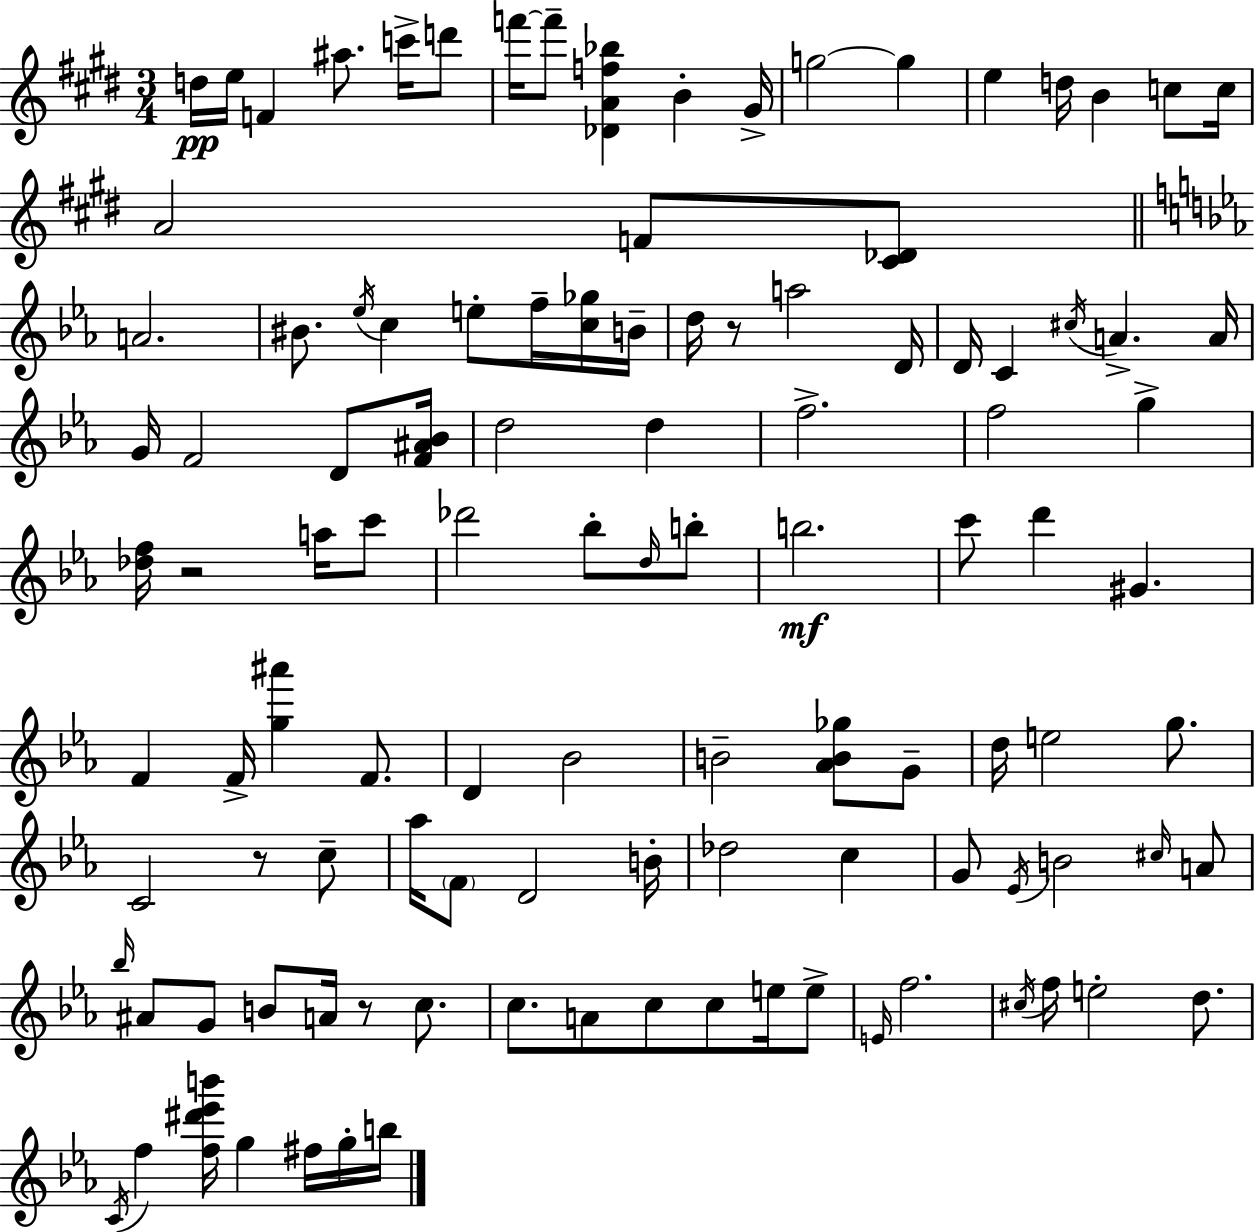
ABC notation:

X:1
T:
M:3/4
L:1/8
K:E
!pp!=d/2 e/2 =F2 ^a3/2 !accent!=c'/2 =d' | =f'/2- !tenuto!=f' [_DA=f_b]2 .=B2 !accent!G/2 | =g4- =g2 | e2 =d/2 B2 =c =c/2 |
A4 =F [C_D] ||
K:Cm
=A6 | ^B3/2 {/e/2} c2 .=e !tenuto!f/2 [c_g]/2 !tenuto!=B/2 | d/2 z =a4 D/2 | D/2 C2 {/^c/2} !accent!=A3 =A/2 |
G/2 F4 D [F^AB]/2 | d4 d2 | !accent!f6 | f4 !accent!g2 |
[_df]/2 z4 =a/2 c' | _d'4 .b {=d/2} .=b | !mf!=b6 | c' d'2 ^G3 |
F2 !accent!F/2 [g^a']2 F3/2 | D2 B4 | !tenuto!=B4 [A=B_g] !tenuto!=G | d/2 =e4 g3/2 |
C4 z !tenuto!c | a/2 F D4 .=B/2 | _d4 c2 | G {/E/2} =B4 {^c/2} =A |
{b/2} ^A G =B =A/2 z c3/2 | c3/2 =A c c =e/2 !accent!=e | {=E/2} f6 | {/^c/2} f/2 .=e4 d3/2 |
{/C/2} f2 [f^d'e'=b']/2 g2 ^f/2 .g/2 =b/2 |]